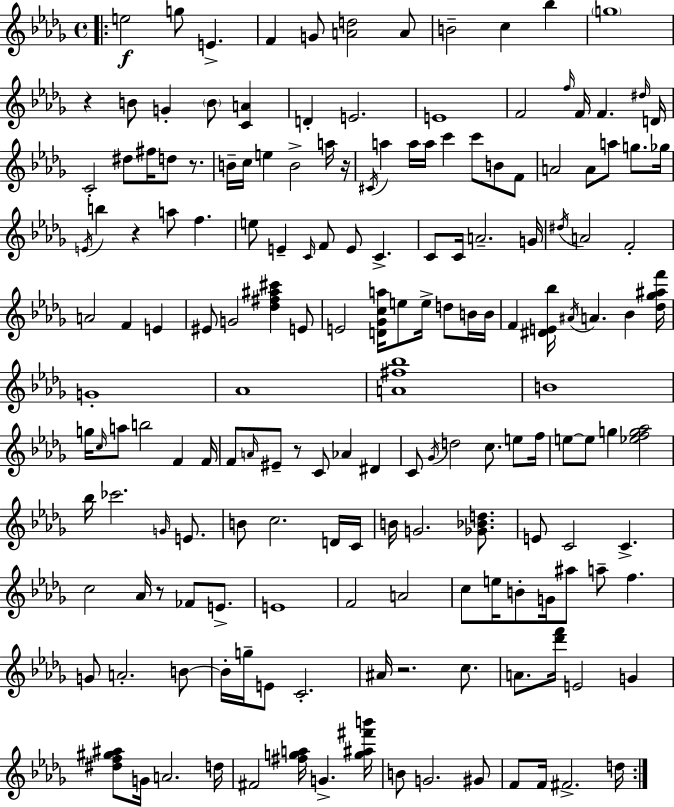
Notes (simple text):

E5/h G5/e E4/q. F4/q G4/e [A4,D5]/h A4/e B4/h C5/q Bb5/q G5/w R/q B4/e G4/q B4/e [C4,A4]/q D4/q E4/h. E4/w F4/h {F5/s} F4/s F4/q. {D#5/s} D4/s C4/h D#5/e F#5/s D5/e R/e. B4/s C5/s E5/q B4/h A5/s R/s {C#4/s} A5/q A5/s A5/s C6/q C6/e B4/e F4/e A4/h A4/e A5/e G5/e. Gb5/s {E4/s} B5/q R/q A5/e F5/q. E5/e E4/q {C4/s} F4/e E4/e C4/q. C4/e C4/s A4/h. G4/s {D#5/s} A4/h F4/h A4/h F4/q E4/q E#4/e G4/h [Db5,F#5,A#5,C#6]/q E4/e E4/h [D4,Gb4,C5,A5]/s E5/e E5/s D5/e B4/s B4/s F4/q [D#4,E4,Bb5]/s {A#4/s} A4/q. Bb4/q [Db5,Gb5,A#5,F6]/s G4/w Ab4/w [A4,F#5,Bb5]/w B4/w G5/s {C5/s} A5/e B5/h F4/q F4/s F4/e {A4/s} E#4/e R/e C4/e Ab4/q D#4/q C4/e {Gb4/s} D5/h C5/e. E5/e F5/s E5/e E5/e G5/q [Eb5,F5,G5,Ab5]/h Bb5/s Cb6/h. {G4/s} E4/e. B4/e C5/h. D4/s C4/s B4/s G4/h. [Gb4,Bb4,D5]/e. E4/e C4/h C4/q. C5/h Ab4/s R/e Fb4/e E4/e. E4/w F4/h A4/h C5/e E5/s B4/e G4/s A#5/e A5/e F5/q. G4/e A4/h. B4/e B4/s G5/s E4/e C4/h. A#4/s R/h. C5/e. A4/e. [Db6,F6]/s E4/h G4/q [D#5,F5,G#5,A#5]/e G4/s A4/h. D5/s F#4/h [F#5,G5,A5]/s G4/q. [G5,A#5,F#6,B6]/s B4/e G4/h. G#4/e F4/e F4/s F#4/h. D5/s